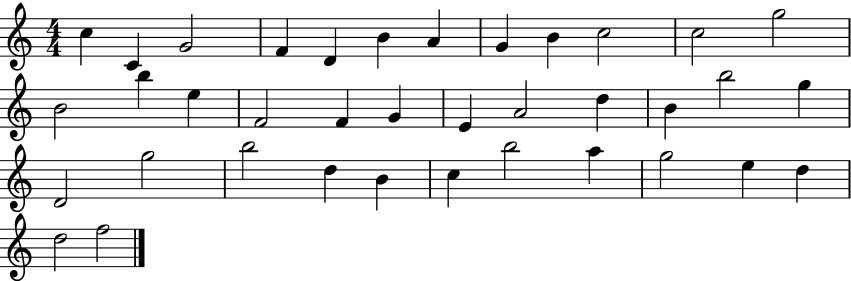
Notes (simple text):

C5/q C4/q G4/h F4/q D4/q B4/q A4/q G4/q B4/q C5/h C5/h G5/h B4/h B5/q E5/q F4/h F4/q G4/q E4/q A4/h D5/q B4/q B5/h G5/q D4/h G5/h B5/h D5/q B4/q C5/q B5/h A5/q G5/h E5/q D5/q D5/h F5/h